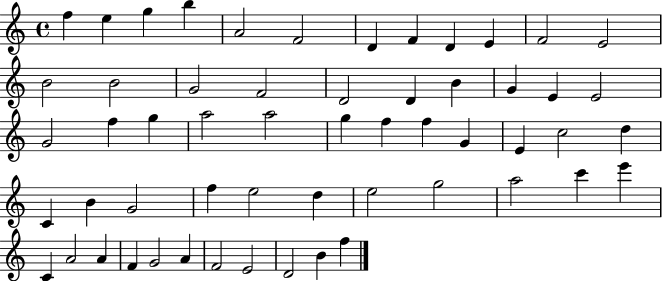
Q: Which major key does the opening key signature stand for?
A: C major